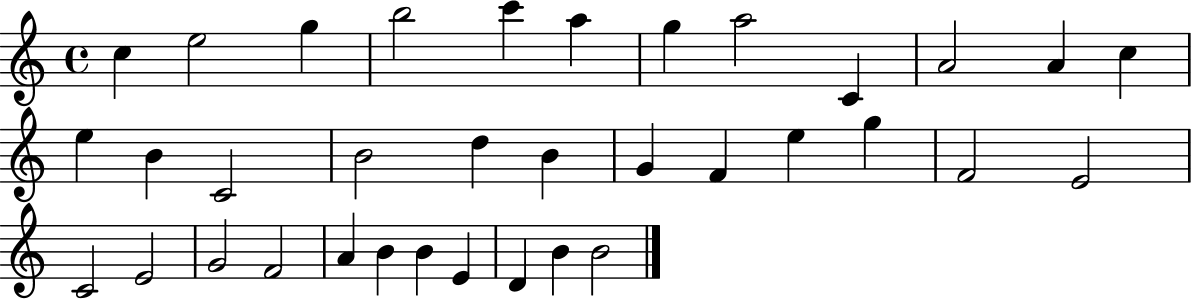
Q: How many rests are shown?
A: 0